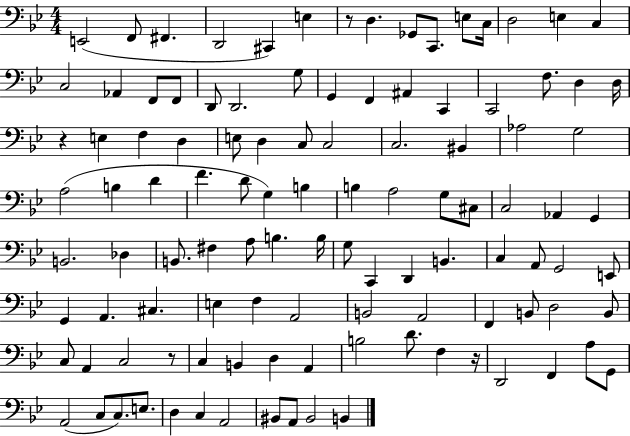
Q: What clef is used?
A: bass